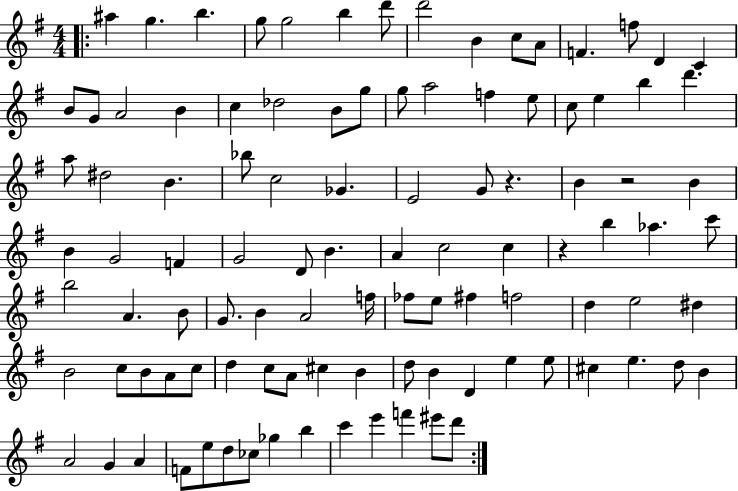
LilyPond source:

{
  \clef treble
  \numericTimeSignature
  \time 4/4
  \key g \major
  \repeat volta 2 { \bar ".|:" ais''4 g''4. b''4. | g''8 g''2 b''4 d'''8 | d'''2 b'4 c''8 a'8 | f'4. f''8 d'4 c'4 | \break b'8 g'8 a'2 b'4 | c''4 des''2 b'8 g''8 | g''8 a''2 f''4 e''8 | c''8 e''4 b''4 d'''4. | \break a''8 dis''2 b'4. | bes''8 c''2 ges'4. | e'2 g'8 r4. | b'4 r2 b'4 | \break b'4 g'2 f'4 | g'2 d'8 b'4. | a'4 c''2 c''4 | r4 b''4 aes''4. c'''8 | \break b''2 a'4. b'8 | g'8. b'4 a'2 f''16 | fes''8 e''8 fis''4 f''2 | d''4 e''2 dis''4 | \break b'2 c''8 b'8 a'8 c''8 | d''4 c''8 a'8 cis''4 b'4 | d''8 b'4 d'4 e''4 e''8 | cis''4 e''4. d''8 b'4 | \break a'2 g'4 a'4 | f'8 e''8 d''8 ces''8 ges''4 b''4 | c'''4 e'''4 f'''4 eis'''8 d'''8 | }
}